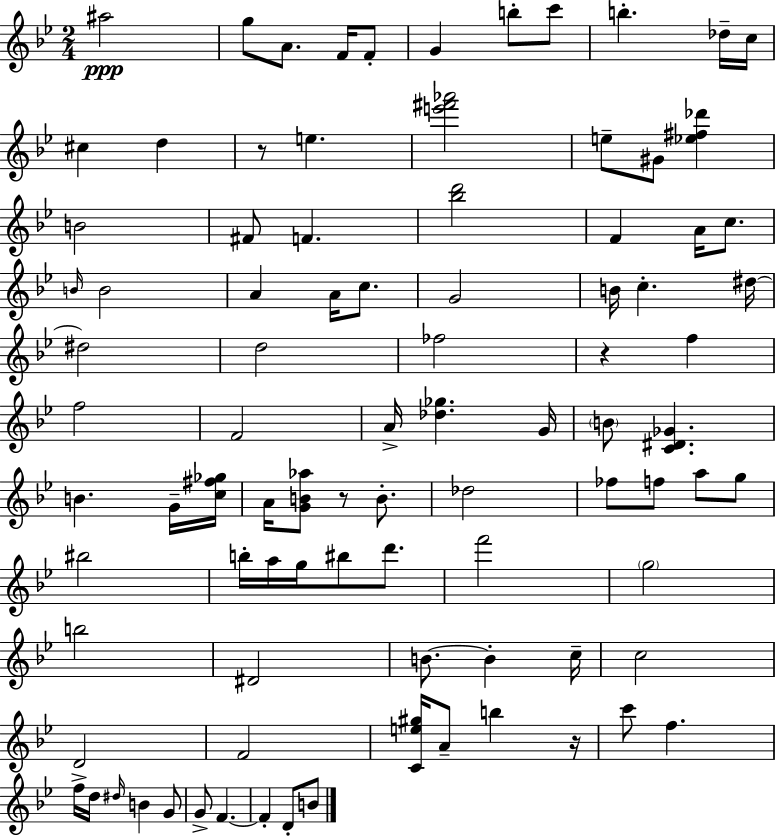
{
  \clef treble
  \numericTimeSignature
  \time 2/4
  \key bes \major
  ais''2\ppp | g''8 a'8. f'16 f'8-. | g'4 b''8-. c'''8 | b''4.-. des''16-- c''16 | \break cis''4 d''4 | r8 e''4. | <e''' fis''' aes'''>2 | e''8-- gis'8 <ees'' fis'' des'''>4 | \break b'2 | fis'8 f'4. | <bes'' d'''>2 | f'4 a'16 c''8. | \break \grace { b'16 } b'2 | a'4 a'16 c''8. | g'2 | b'16 c''4.-. dis''16~ | \break dis''2 | d''2 | fes''2 | r4 f''4 | \break f''2 | f'2 | a'16-> <des'' ges''>4. g'16 | \parenthesize b'8 <c' dis' ges'>4. | \break b'4. g'16-- <c'' fis'' ges''>16 | a'16 <g' b' aes''>8 r8 b'8.-. | des''2 | fes''8 f''8 a''8 g''8 | \break bis''2 | b''16-. a''16 g''16 bis''8 d'''8. | f'''2 | \parenthesize g''2 | \break b''2 | dis'2 | b'8.~ b'4-. c''16-- | c''2 | \break d'2 | f'2 | <c' e'' gis''>16 a'8-- b''4 r16 | c'''8 f''4. | \break f''16-> d''16 \grace { dis''16 } b'4 g'8 | g'8-> f'4.~ | f'4-. d'8-. b'8 | \bar "|."
}